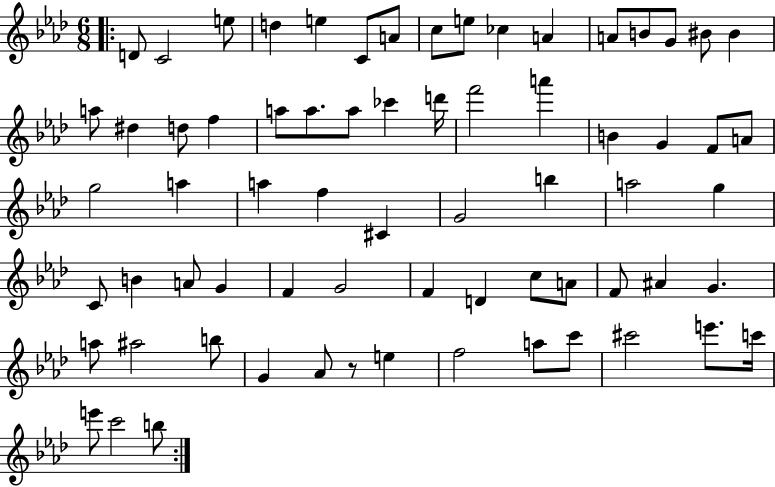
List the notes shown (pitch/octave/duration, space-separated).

D4/e C4/h E5/e D5/q E5/q C4/e A4/e C5/e E5/e Cb5/q A4/q A4/e B4/e G4/e B#4/e B#4/q A5/e D#5/q D5/e F5/q A5/e A5/e. A5/e Cb6/q D6/s F6/h A6/q B4/q G4/q F4/e A4/e G5/h A5/q A5/q F5/q C#4/q G4/h B5/q A5/h G5/q C4/e B4/q A4/e G4/q F4/q G4/h F4/q D4/q C5/e A4/e F4/e A#4/q G4/q. A5/e A#5/h B5/e G4/q Ab4/e R/e E5/q F5/h A5/e C6/e C#6/h E6/e. C6/s E6/e C6/h B5/e